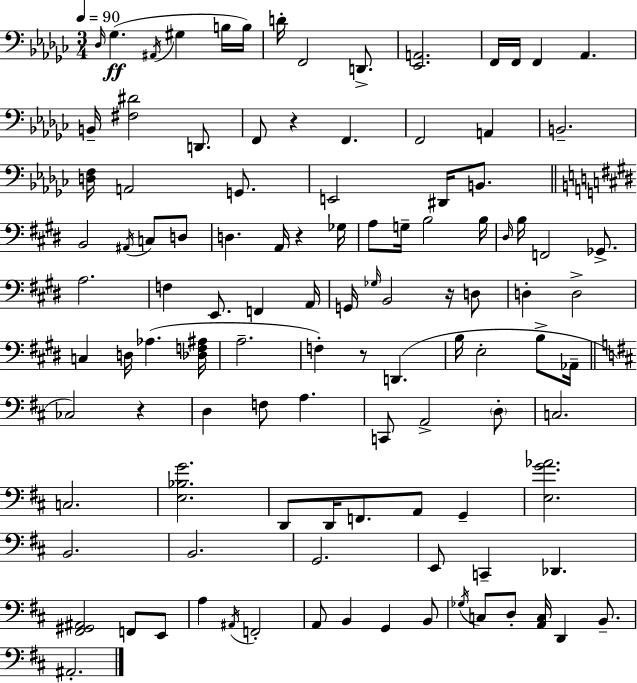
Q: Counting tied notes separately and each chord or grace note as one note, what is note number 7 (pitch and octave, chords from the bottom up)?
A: D4